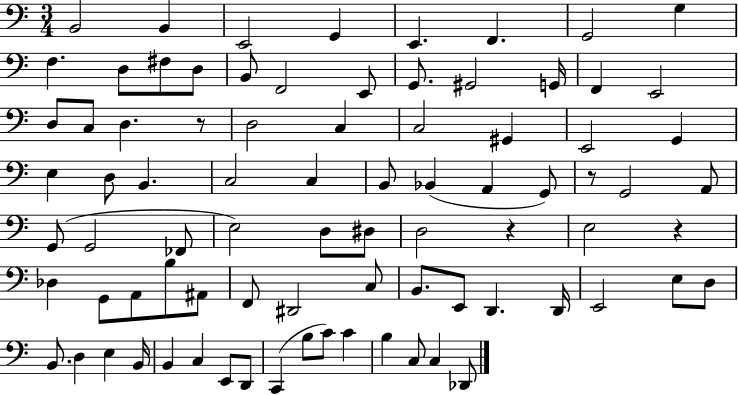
B2/h B2/q E2/h G2/q E2/q. F2/q. G2/h G3/q F3/q. D3/e F#3/e D3/e B2/e F2/h E2/e G2/e. G#2/h G2/s F2/q E2/h D3/e C3/e D3/q. R/e D3/h C3/q C3/h G#2/q E2/h G2/q E3/q D3/e B2/q. C3/h C3/q B2/e Bb2/q A2/q G2/e R/e G2/h A2/e G2/e G2/h Fb2/e E3/h D3/e D#3/e D3/h R/q E3/h R/q Db3/q G2/e A2/e B3/e A#2/e F2/e D#2/h C3/e B2/e. E2/e D2/q. D2/s E2/h E3/e D3/e B2/e. D3/q E3/q B2/s B2/q C3/q E2/e D2/e C2/q B3/e C4/e C4/q B3/q C3/e C3/q Db2/e